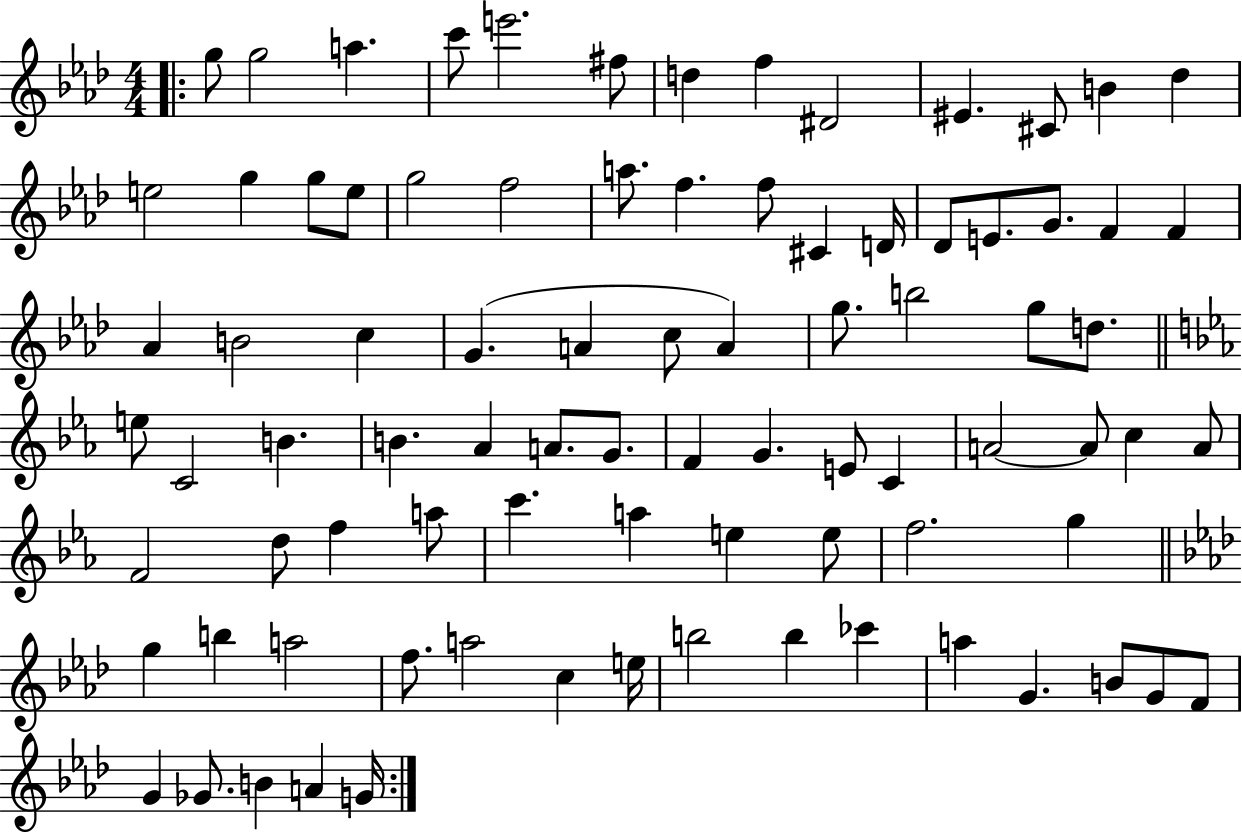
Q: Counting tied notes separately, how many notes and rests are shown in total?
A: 85